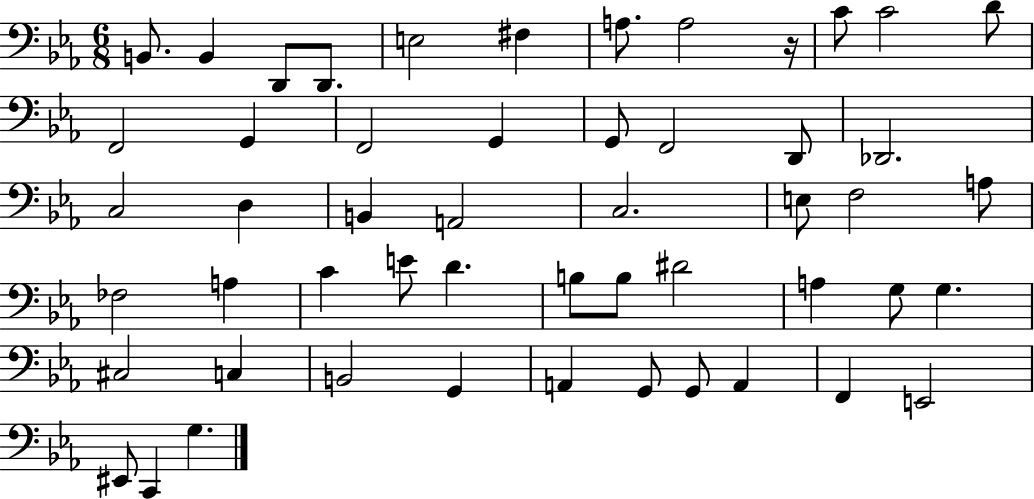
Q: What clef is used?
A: bass